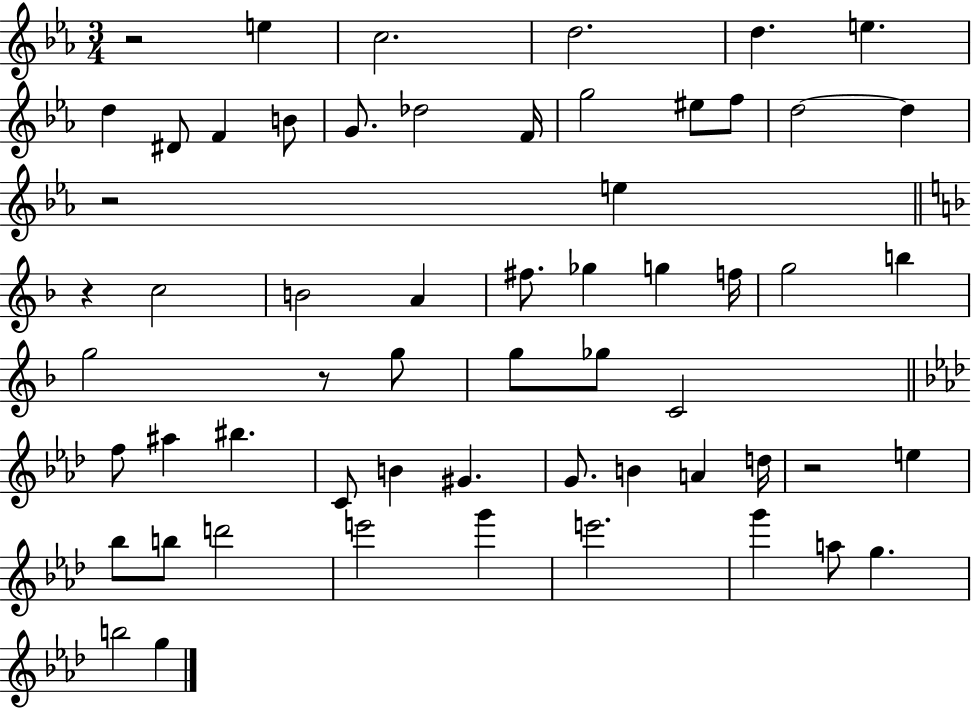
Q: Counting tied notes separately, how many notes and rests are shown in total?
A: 59